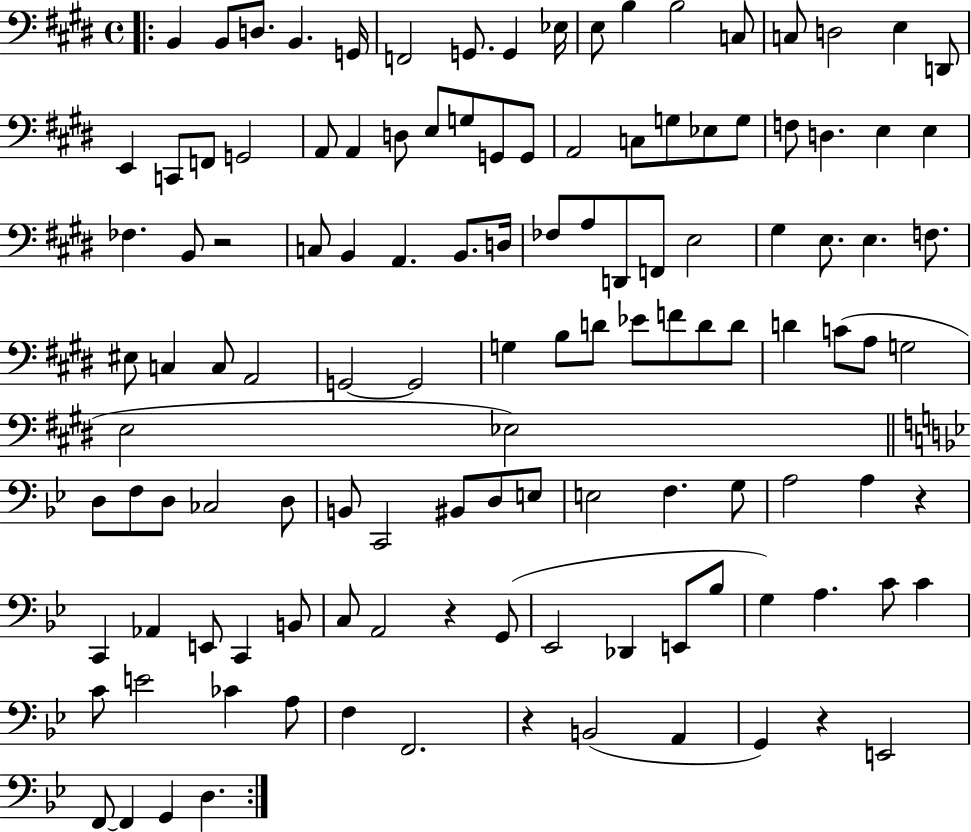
{
  \clef bass
  \time 4/4
  \defaultTimeSignature
  \key e \major
  \repeat volta 2 { \bar ".|:" b,4 b,8 d8. b,4. g,16 | f,2 g,8. g,4 ees16 | e8 b4 b2 c8 | c8 d2 e4 d,8 | \break e,4 c,8 f,8 g,2 | a,8 a,4 d8 e8 g8 g,8 g,8 | a,2 c8 g8 ees8 g8 | f8 d4. e4 e4 | \break fes4. b,8 r2 | c8 b,4 a,4. b,8. d16 | fes8 a8 d,8 f,8 e2 | gis4 e8. e4. f8. | \break eis8 c4 c8 a,2 | g,2~ g,2 | g4 b8 d'8 ees'8 f'8 d'8 d'8 | d'4 c'8( a8 g2 | \break e2 ees2) | \bar "||" \break \key bes \major d8 f8 d8 ces2 d8 | b,8 c,2 bis,8 d8 e8 | e2 f4. g8 | a2 a4 r4 | \break c,4 aes,4 e,8 c,4 b,8 | c8 a,2 r4 g,8( | ees,2 des,4 e,8 bes8 | g4) a4. c'8 c'4 | \break c'8 e'2 ces'4 a8 | f4 f,2. | r4 b,2( a,4 | g,4) r4 e,2 | \break f,8~ f,4 g,4 d4. | }
}